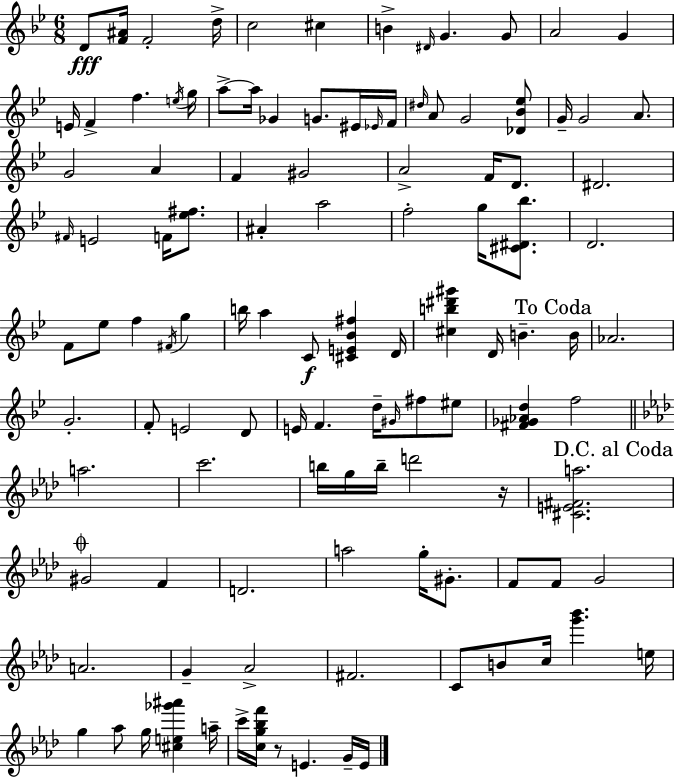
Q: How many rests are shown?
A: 2